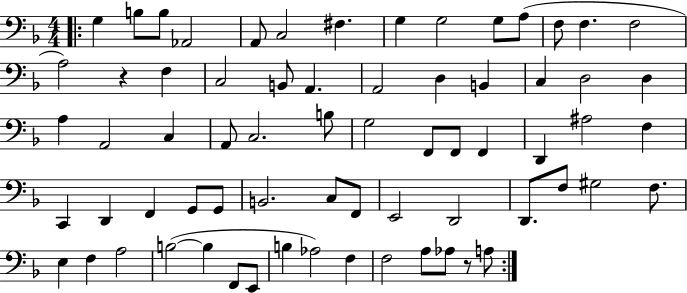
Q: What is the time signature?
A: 4/4